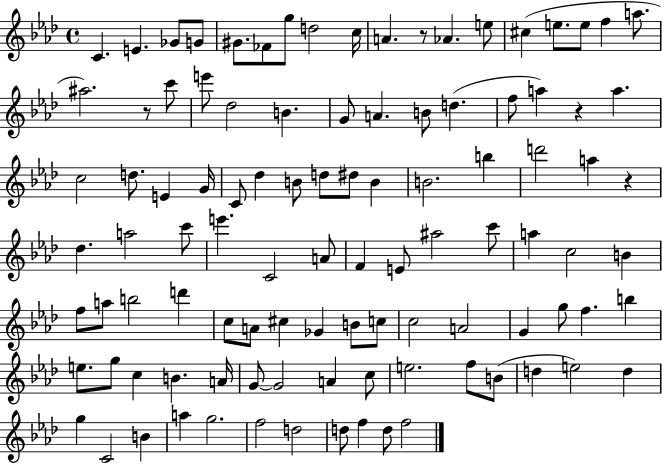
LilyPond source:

{
  \clef treble
  \time 4/4
  \defaultTimeSignature
  \key aes \major
  c'4. e'4. ges'8 g'8 | gis'8. fes'8 g''8 d''2 c''16 | a'4. r8 aes'4. e''8 | cis''4( e''8. e''8 f''4 a''8. | \break ais''2.) r8 c'''8 | e'''8 des''2 b'4. | g'8 a'4. b'8 d''4.( | f''8 a''4) r4 a''4. | \break c''2 d''8. e'4 g'16 | c'8 des''4 b'8 d''8 dis''8 b'4 | b'2. b''4 | d'''2 a''4 r4 | \break des''4. a''2 c'''8 | e'''4. c'2 a'8 | f'4 e'8 ais''2 c'''8 | a''4 c''2 b'4 | \break f''8 a''8 b''2 d'''4 | c''8 a'8 cis''4 ges'4 b'8 c''8 | c''2 a'2 | g'4 g''8 f''4. b''4 | \break e''8. g''8 c''4 b'4. a'16 | g'8~ g'2 a'4 c''8 | e''2. f''8 b'8( | d''4 e''2) d''4 | \break g''4 c'2 b'4 | a''4 g''2. | f''2 d''2 | d''8 f''4 d''8 f''2 | \break \bar "|."
}